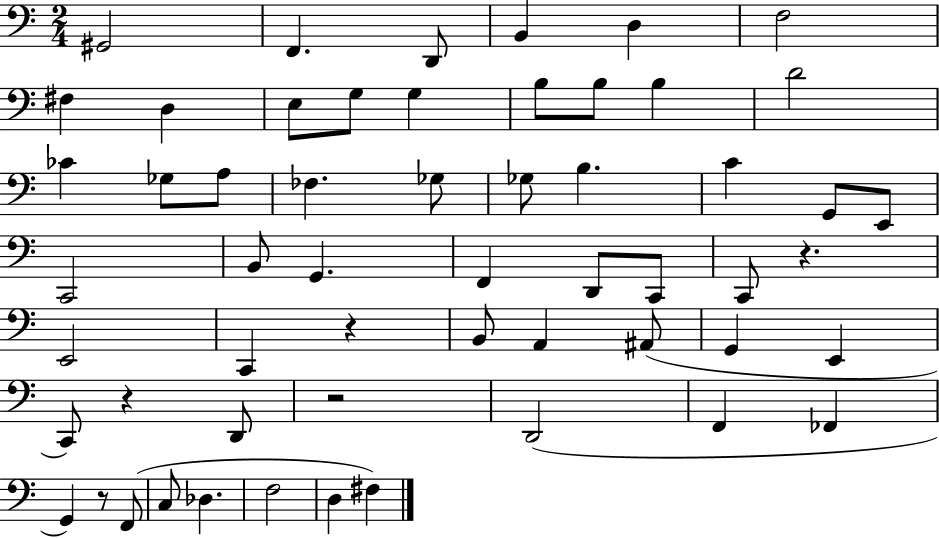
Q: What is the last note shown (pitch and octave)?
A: F#3